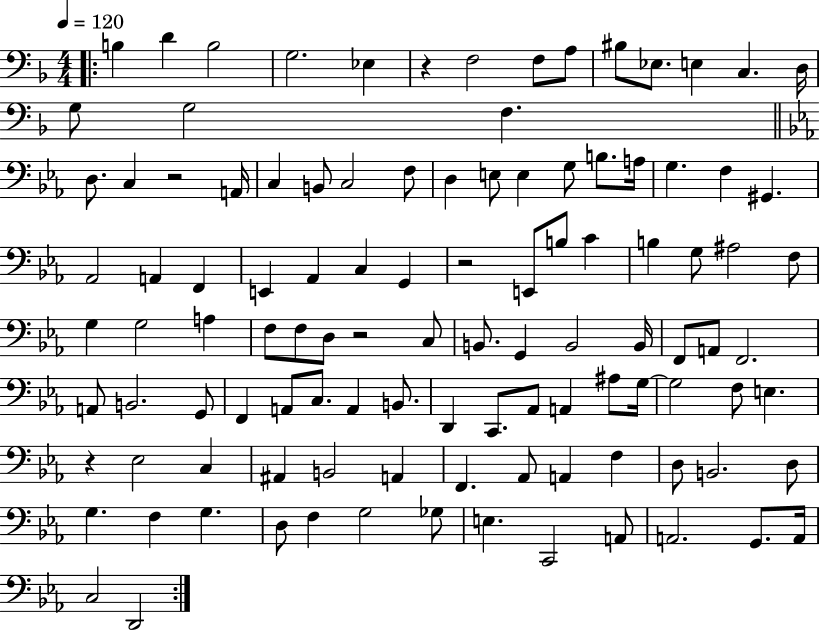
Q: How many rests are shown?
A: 5